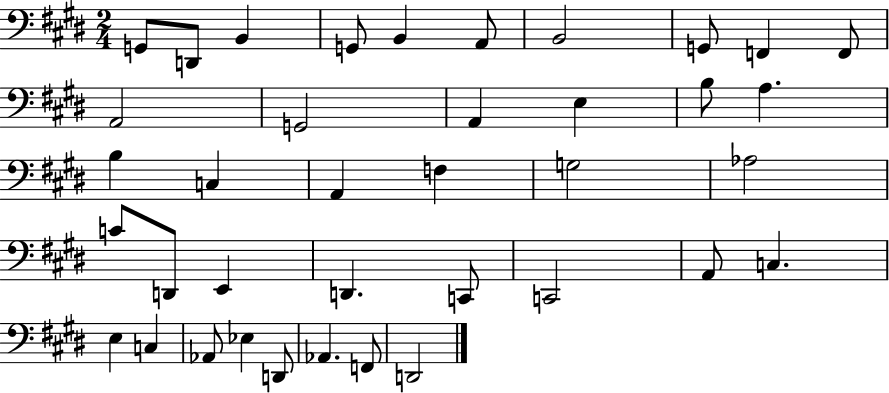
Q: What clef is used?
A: bass